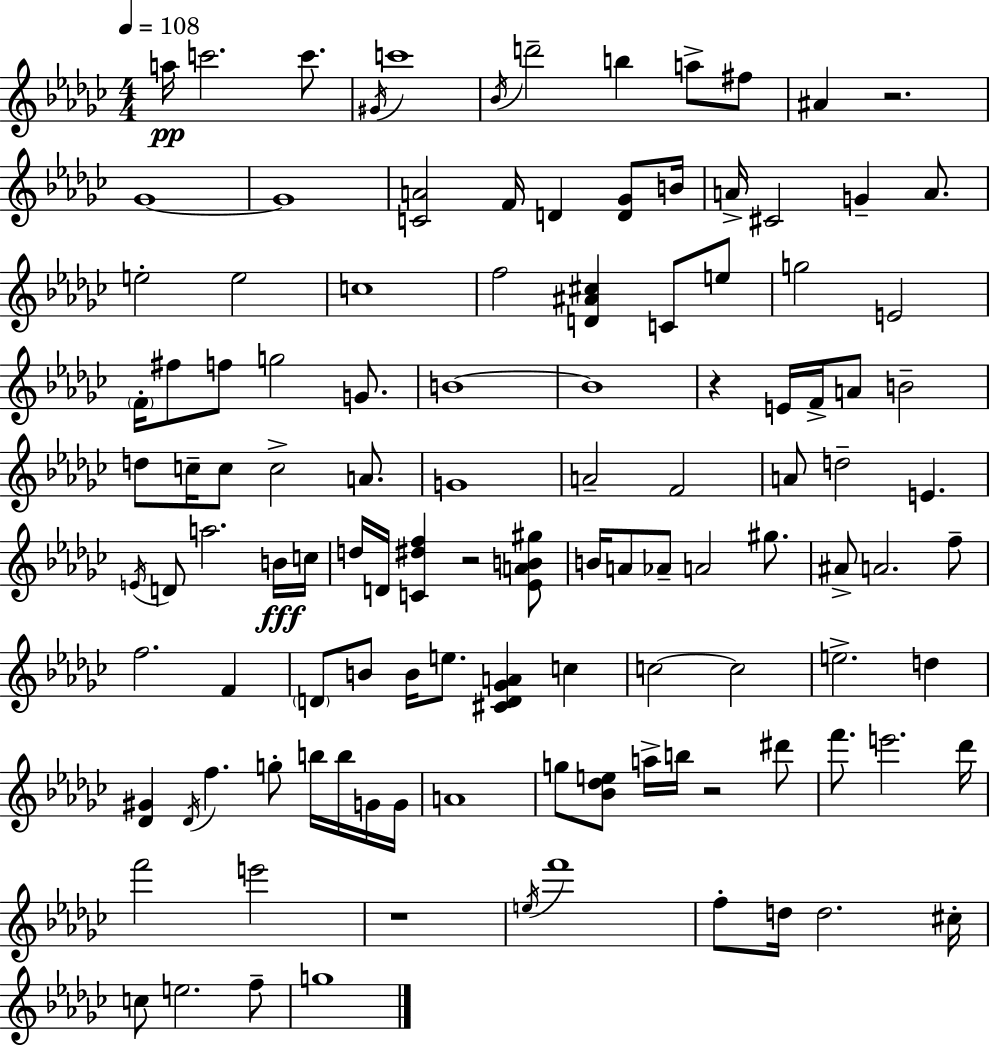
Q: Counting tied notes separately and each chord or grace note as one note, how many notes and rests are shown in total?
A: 116